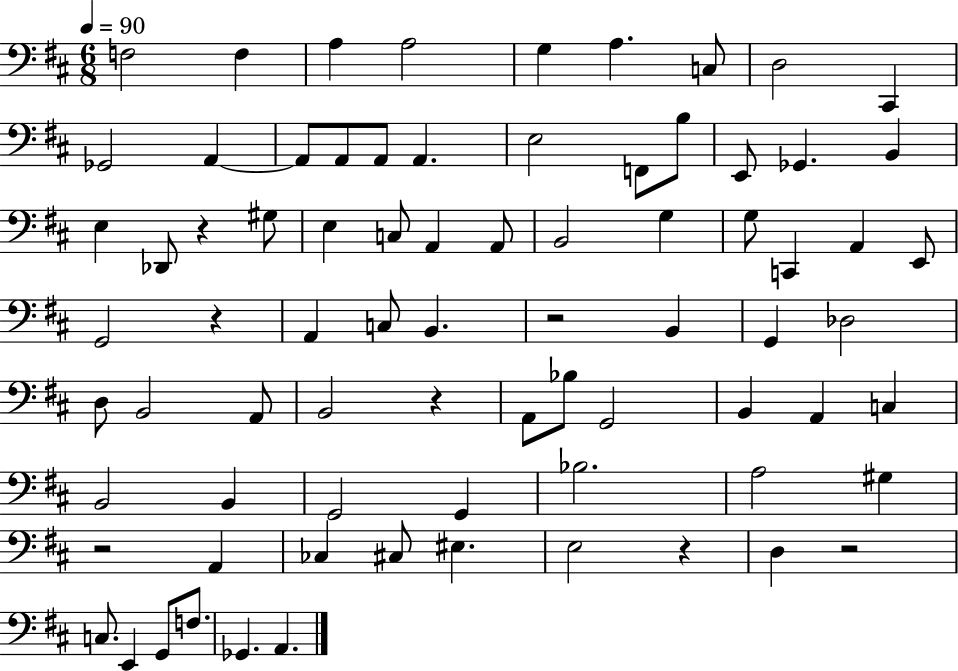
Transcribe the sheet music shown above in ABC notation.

X:1
T:
M:6/8
L:1/8
Q:1/4=90
K:D clef=bass
=F,4 =F,2 | A,2 A,4 | G,2 A,3 =C, | D,4 C,,2 |
_G,,4 A,,2- | A,, A,, A,, A,,3 | E,4 =F,, B, | E,, _G,,3 B,,2 |
E,2 _D,, z2 ^G, | E,2 =C, A,,2 A,, | B,,4 G,2 | G, =C,,2 A,,2 E,, |
G,,4 z2 | A,,2 =C, B,,3 | z4 B,,2 | G,,2 _D,4 |
D, B,,4 A,, | B,,4 z2 | A,, _B, G,,4 | B,,2 A,,2 =C,2 |
B,,4 B,,2 | G,,4 G,,2 | _B,6 | A,4 ^G,2 |
z4 A,,2 | _C,2 ^C, ^E,3 | E,4 z2 | D,2 z4 |
=C,3/2 E,,2 G,, =F,3/2 | _G,,3 A,,3 |]